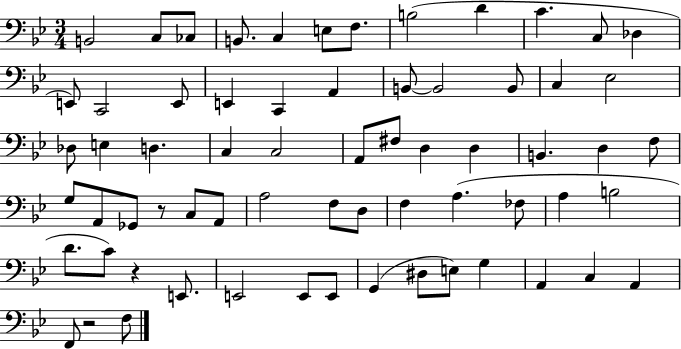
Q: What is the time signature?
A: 3/4